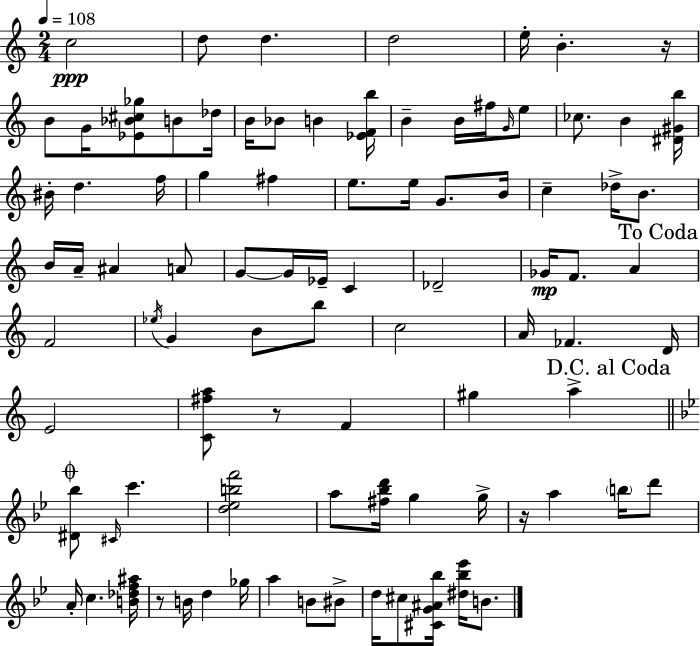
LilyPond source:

{
  \clef treble
  \numericTimeSignature
  \time 2/4
  \key a \minor
  \tempo 4 = 108
  c''2\ppp | d''8 d''4. | d''2 | e''16-. b'4.-. r16 | \break b'8 g'16 <ees' bes' cis'' ges''>8 b'8 des''16 | b'16 bes'8 b'4 <ees' f' b''>16 | b'4-- b'16 fis''16 \grace { g'16 } e''8 | ces''8. b'4 <dis' gis' b''>16 | \break bis'16-. d''4. f''16 | g''4 fis''4 | e''8. e''16 g'8. b'16 | c''4-- des''16-> b'8. | \break b'16 a'16-- ais'4 a'8 | g'8~ g'16 ees'16-- c'4 | des'2-- | ges'16\mp f'8. a'4 | \break \once \override Score.RehearsalMark.break-visibility = #begin-of-line-invisible \once \override Score.RehearsalMark.self-alignment-X = #RIGHT \mark "To Coda" f'2 | \acciaccatura { ees''16 } g'4 b'8 b''8 | c''2 | a'16 fes'4. d'16 | \break e'2 | <c' fis'' a''>8 r8 f'4 | gis''4 a''4-> | \once \override Score.RehearsalMark.break-visibility = #begin-of-line-invisible \once \override Score.RehearsalMark.self-alignment-X = #RIGHT \mark "D.C. al Coda" \bar "||" \break \key g \minor <>^\markup { \musicglyph "scripts.coda" } <dis' bes''>8 \grace { cis'16 } c'''4. | <d'' ees'' b'' f'''>2 | a''8 <fis'' bes'' d'''>16 g''4 g''16-> | r16 a''4 \parenthesize b''16 d'''8 | \break a'16-. c''4. <b' des'' f'' ais''>16 | r8 b'16 d''4 ges''16 | a''4 b'8 bis'8-> | d''16 cis''8 <cis' g' ais' bes''>16 <dis'' bes'' ees'''>16 b'8. | \break \bar "|."
}